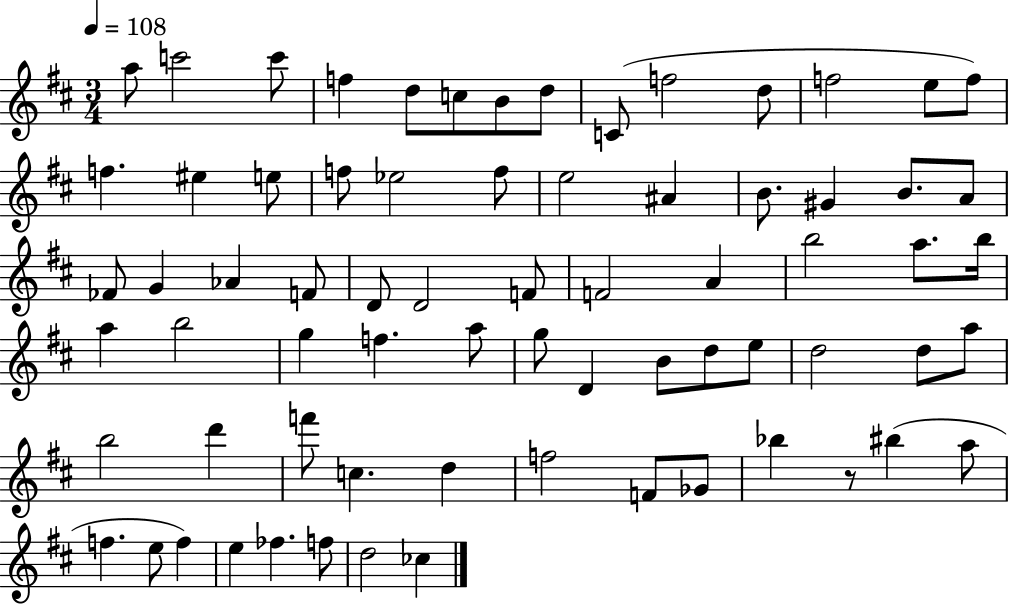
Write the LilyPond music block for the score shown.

{
  \clef treble
  \numericTimeSignature
  \time 3/4
  \key d \major
  \tempo 4 = 108
  a''8 c'''2 c'''8 | f''4 d''8 c''8 b'8 d''8 | c'8( f''2 d''8 | f''2 e''8 f''8) | \break f''4. eis''4 e''8 | f''8 ees''2 f''8 | e''2 ais'4 | b'8. gis'4 b'8. a'8 | \break fes'8 g'4 aes'4 f'8 | d'8 d'2 f'8 | f'2 a'4 | b''2 a''8. b''16 | \break a''4 b''2 | g''4 f''4. a''8 | g''8 d'4 b'8 d''8 e''8 | d''2 d''8 a''8 | \break b''2 d'''4 | f'''8 c''4. d''4 | f''2 f'8 ges'8 | bes''4 r8 bis''4( a''8 | \break f''4. e''8 f''4) | e''4 fes''4. f''8 | d''2 ces''4 | \bar "|."
}